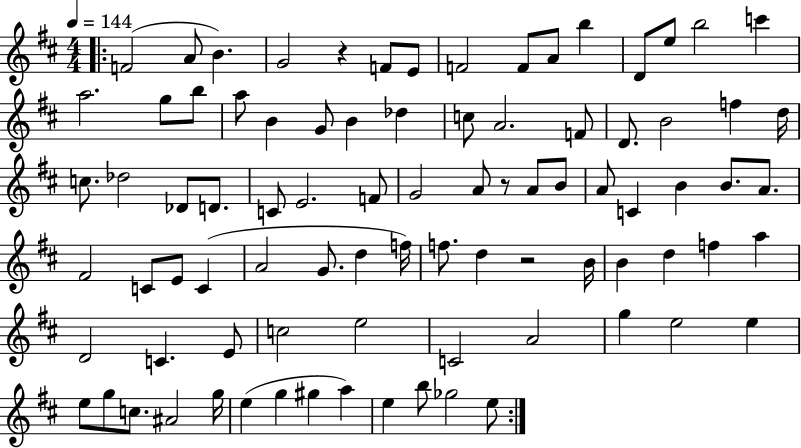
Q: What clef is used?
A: treble